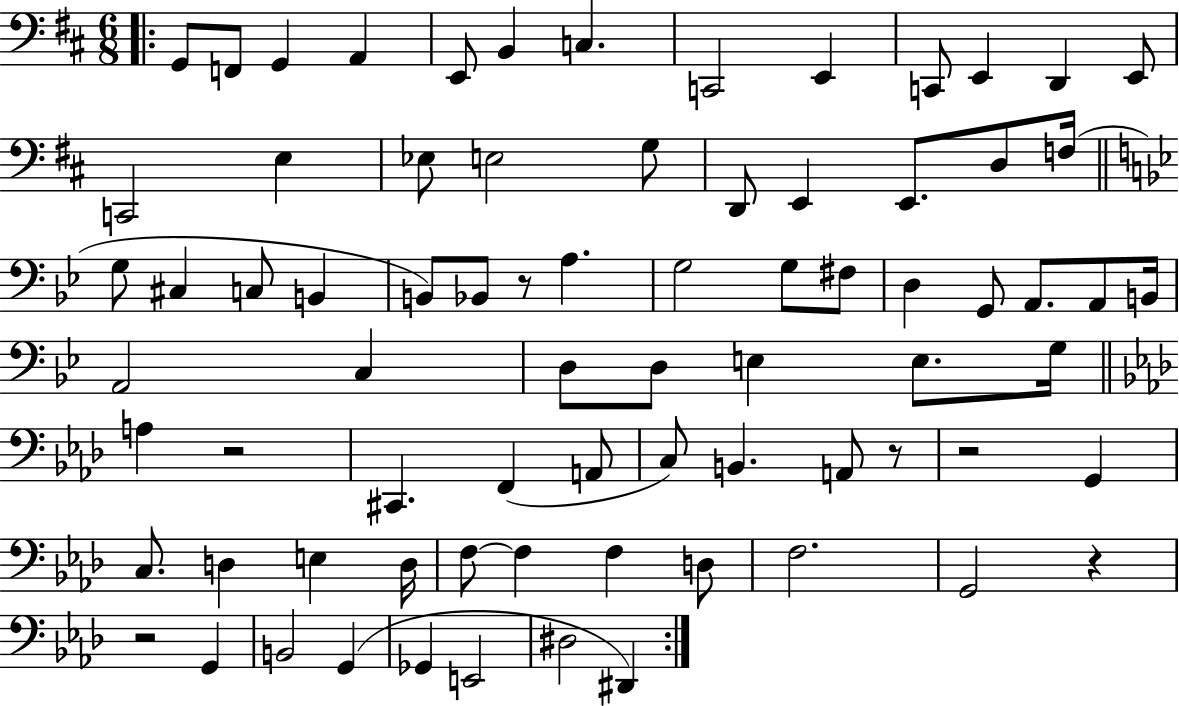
{
  \clef bass
  \numericTimeSignature
  \time 6/8
  \key d \major
  \repeat volta 2 { \bar ".|:" g,8 f,8 g,4 a,4 | e,8 b,4 c4. | c,2 e,4 | c,8 e,4 d,4 e,8 | \break c,2 e4 | ees8 e2 g8 | d,8 e,4 e,8. d8 f16( | \bar "||" \break \key bes \major g8 cis4 c8 b,4 | b,8) bes,8 r8 a4. | g2 g8 fis8 | d4 g,8 a,8. a,8 b,16 | \break a,2 c4 | d8 d8 e4 e8. g16 | \bar "||" \break \key f \minor a4 r2 | cis,4. f,4( a,8 | c8) b,4. a,8 r8 | r2 g,4 | \break c8. d4 e4 d16 | f8~ f4 f4 d8 | f2. | g,2 r4 | \break r2 g,4 | b,2 g,4( | ges,4 e,2 | dis2 dis,4) | \break }
}